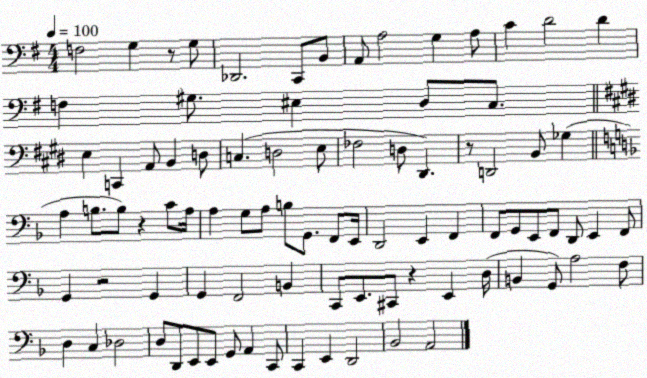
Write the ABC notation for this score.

X:1
T:
M:4/4
L:1/8
Q:1/4=100
K:G clef=bass
=F,4 G,2 z G, | _D,,6 C,, B,, | A,, A,4 G,2 A, | C2 D4 D2 |
=F,2 ^G,3/2 ^E,2 D, C,3/2 ||
K:E clef=bass
E,2 =C,,2 A,, B,,2 =D, | (=C,3 =D,4 E, | _F,4 =D, ^D,,3) | z =D,,4 B,, (_G,2 ||
K:F clef=bass
A,2 =B,3/2 =B,) z2 C A,/2 | A,2 G, A, =B, G,,3/2 F,, E,,/2 | D,,4 E,,2 F,,2 | F,, G,, E,, F,, D,, E,,2 F,, |
G,,2 z4 G,,2 | G,,2 F,,4 =B,,2 | C,, E,,3/2 ^C,, z2 E,,2 (D,/2 | =B,,2 G,,) A,4 F, |
D,2 C,2 _D,4 | D, D,, E,, E,, G,, A,,2 C,, | C,,2 E,,2 D,,4 | B,,4 A,,4 |]